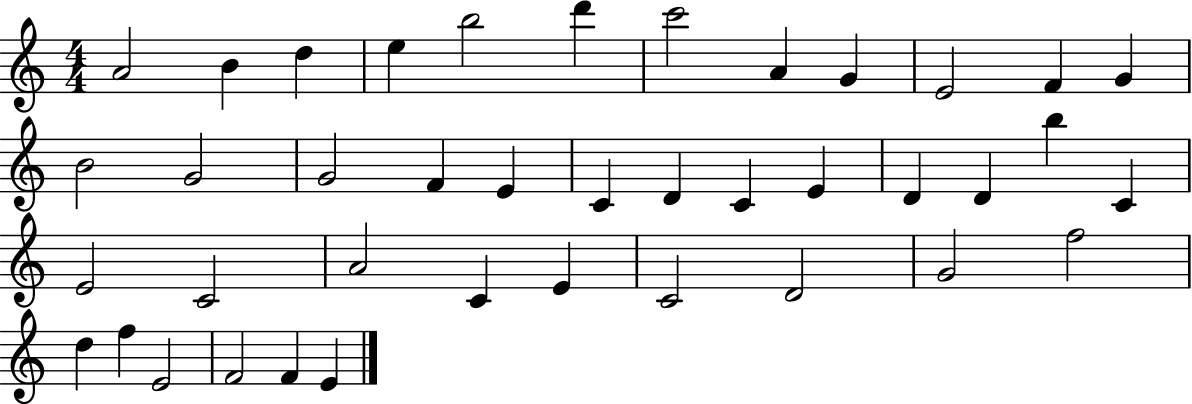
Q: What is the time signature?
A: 4/4